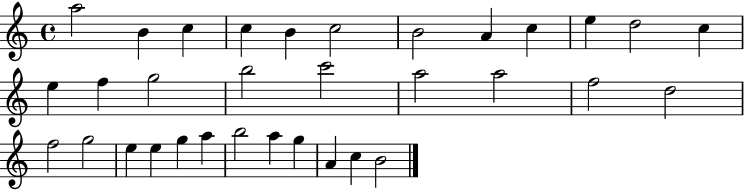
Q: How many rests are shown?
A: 0